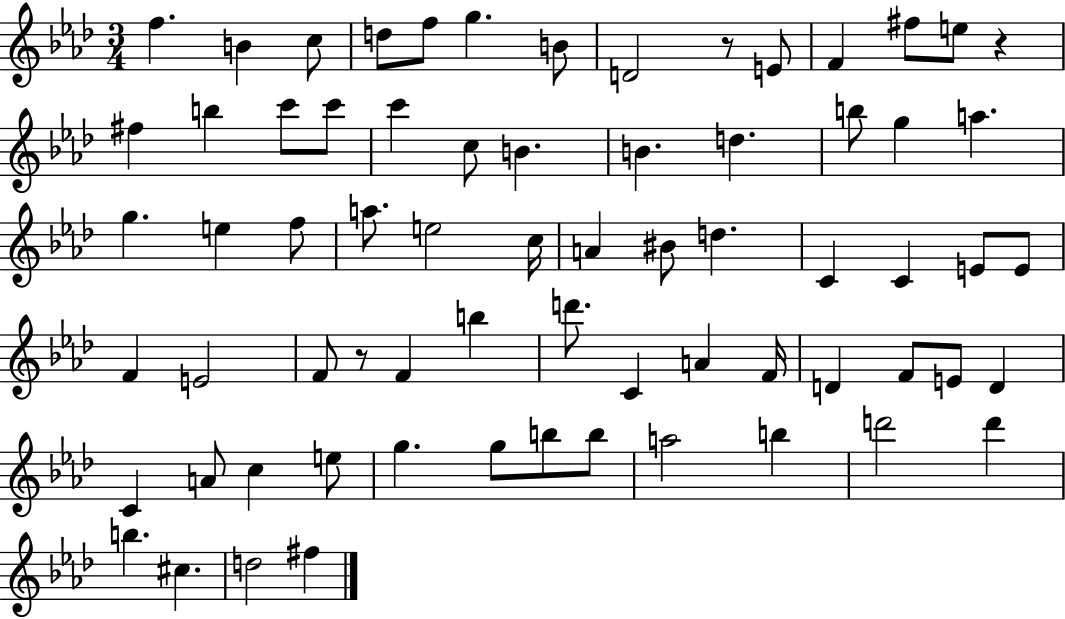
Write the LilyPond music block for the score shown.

{
  \clef treble
  \numericTimeSignature
  \time 3/4
  \key aes \major
  f''4. b'4 c''8 | d''8 f''8 g''4. b'8 | d'2 r8 e'8 | f'4 fis''8 e''8 r4 | \break fis''4 b''4 c'''8 c'''8 | c'''4 c''8 b'4. | b'4. d''4. | b''8 g''4 a''4. | \break g''4. e''4 f''8 | a''8. e''2 c''16 | a'4 bis'8 d''4. | c'4 c'4 e'8 e'8 | \break f'4 e'2 | f'8 r8 f'4 b''4 | d'''8. c'4 a'4 f'16 | d'4 f'8 e'8 d'4 | \break c'4 a'8 c''4 e''8 | g''4. g''8 b''8 b''8 | a''2 b''4 | d'''2 d'''4 | \break b''4. cis''4. | d''2 fis''4 | \bar "|."
}